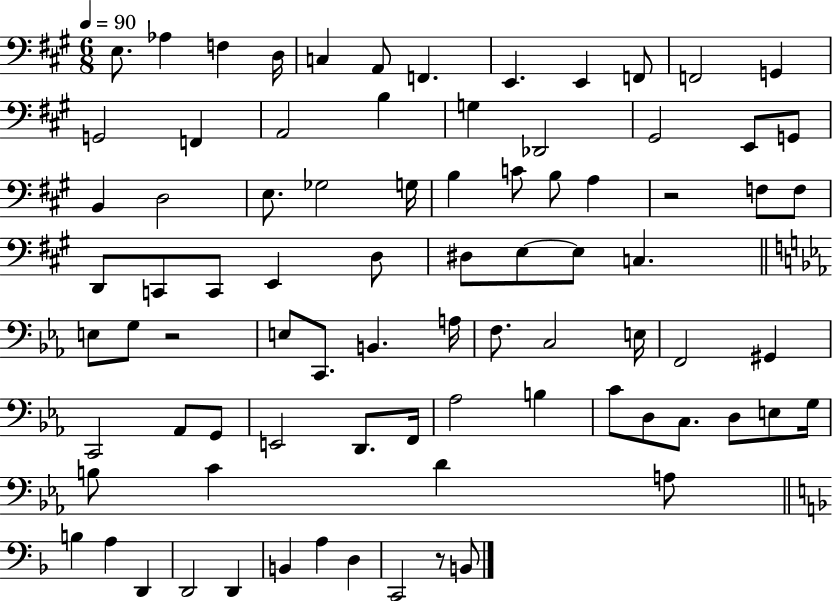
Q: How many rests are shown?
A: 3